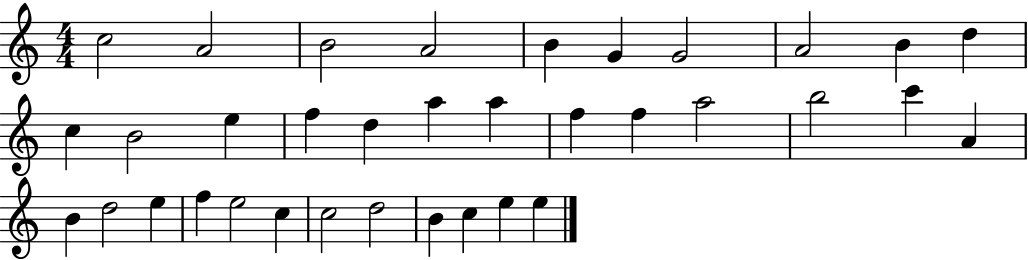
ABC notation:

X:1
T:
M:4/4
L:1/8
K:C
c4 A4 | B4 A4 | B2 G2 G4 | A4 B2 d2 |
c2 B4 e2 | f2 d2 a2 a2 | f2 f2 a4 | b4 c'2 A2 |
B2 d4 e2 | f2 e4 c2 | c4 d4 | B2 c2 e2 e2 |]